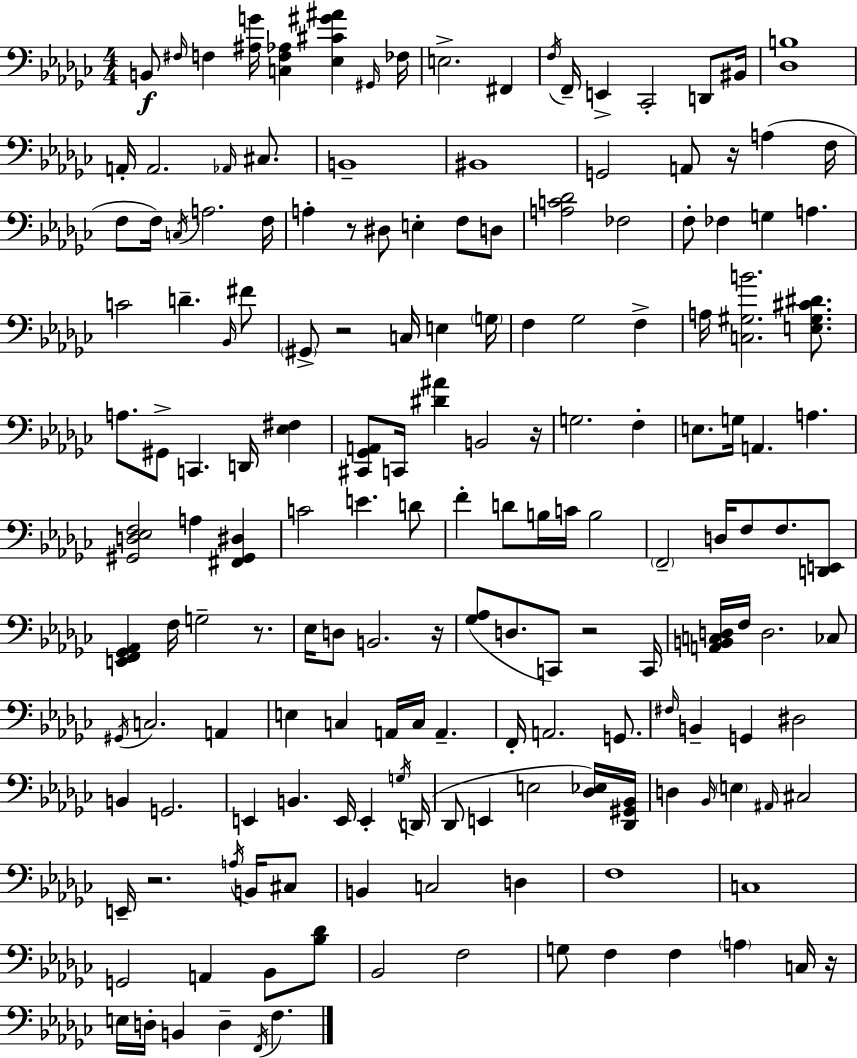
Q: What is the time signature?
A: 4/4